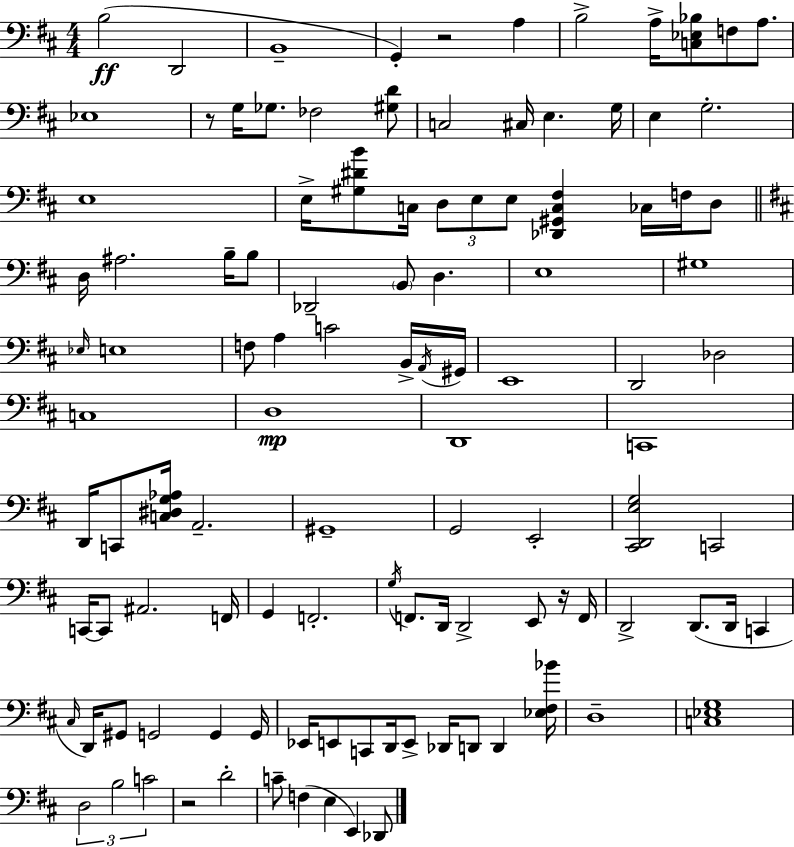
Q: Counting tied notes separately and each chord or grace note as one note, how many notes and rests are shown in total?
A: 111